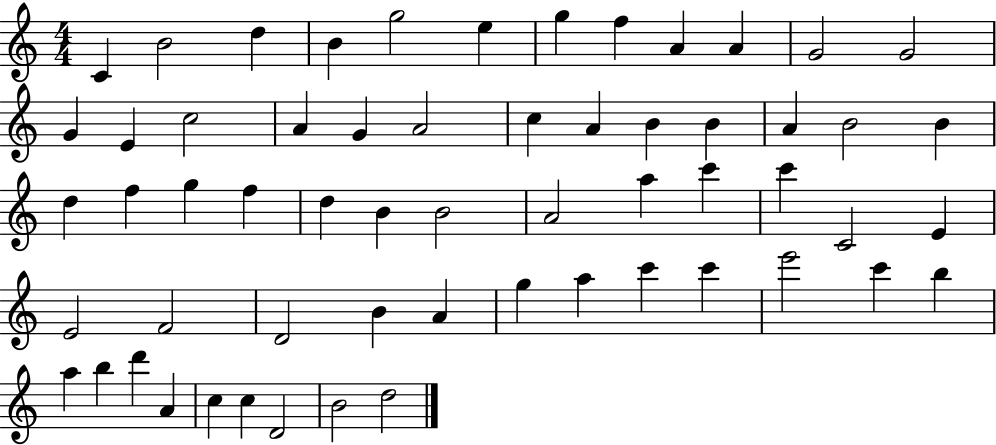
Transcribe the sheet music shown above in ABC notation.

X:1
T:
M:4/4
L:1/8
K:C
C2 B4 d2 | B2 g4 e2 | g2 f2 A2 A2 | G4 G4 |
G2 E2 c4 | A2 G2 A4 | c2 A2 B2 B2 | A2 B4 B2 |
d2 f2 g2 f2 | d2 B2 B4 | A4 a2 c'2 | c'2 C4 E2 |
E4 F4 | D4 B2 A2 | g2 a2 c'2 c'2 | e'4 c'2 b2 |
a2 b2 d'2 A2 | c2 c2 D4 | B4 d4 |]